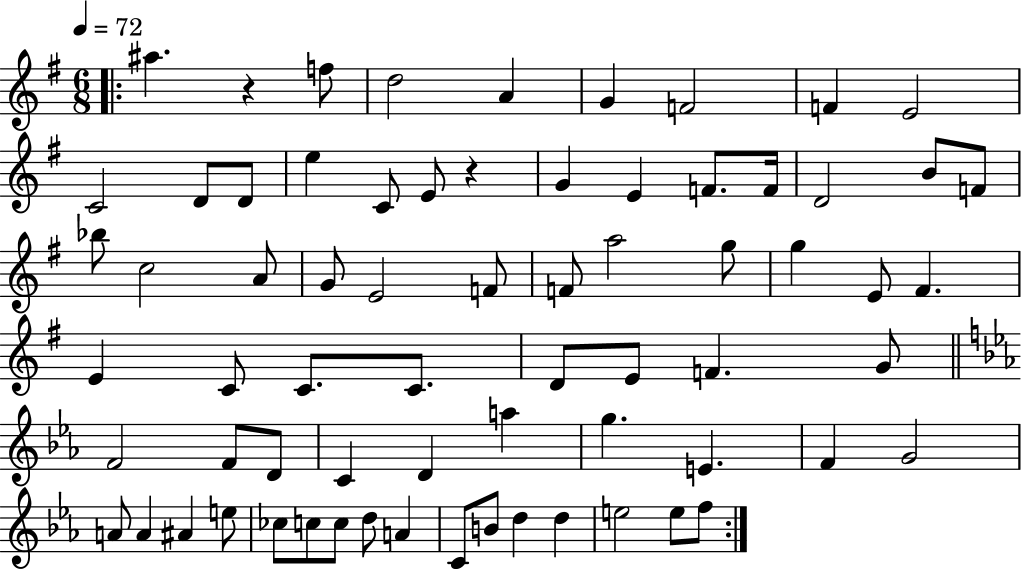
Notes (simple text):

A#5/q. R/q F5/e D5/h A4/q G4/q F4/h F4/q E4/h C4/h D4/e D4/e E5/q C4/e E4/e R/q G4/q E4/q F4/e. F4/s D4/h B4/e F4/e Bb5/e C5/h A4/e G4/e E4/h F4/e F4/e A5/h G5/e G5/q E4/e F#4/q. E4/q C4/e C4/e. C4/e. D4/e E4/e F4/q. G4/e F4/h F4/e D4/e C4/q D4/q A5/q G5/q. E4/q. F4/q G4/h A4/e A4/q A#4/q E5/e Cb5/e C5/e C5/e D5/e A4/q C4/e B4/e D5/q D5/q E5/h E5/e F5/e